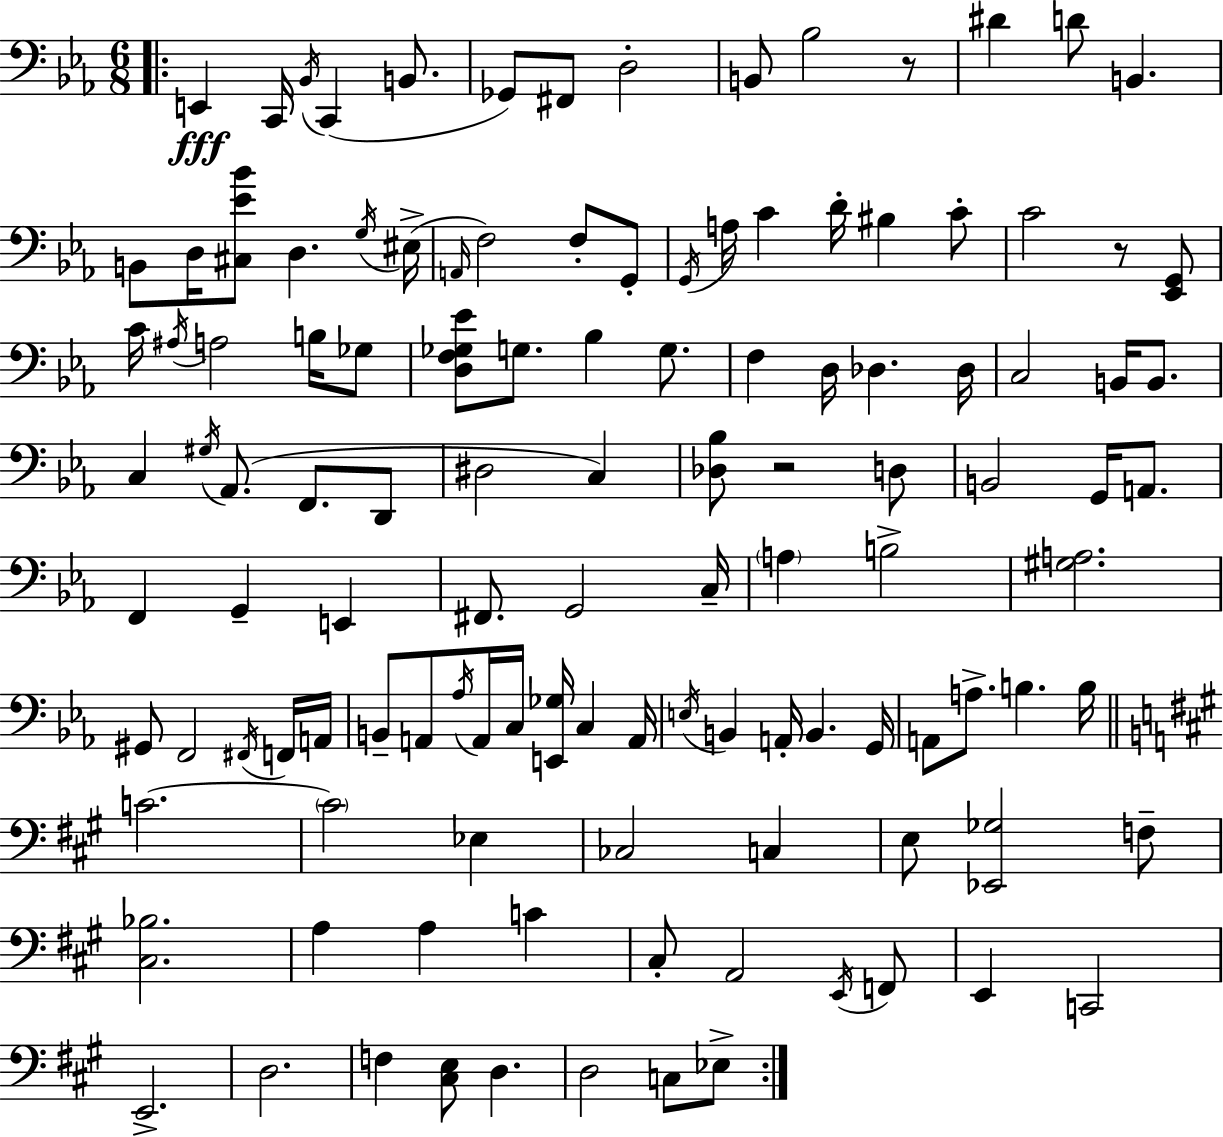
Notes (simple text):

E2/q C2/s {Bb2/s} C2/q B2/e. Gb2/e F#2/e D3/h B2/e Bb3/h R/e D#4/q D4/e B2/q. B2/e D3/s [C#3,Eb4,Bb4]/e D3/q. {G3/s} E#3/s {A2/s} F3/h F3/e G2/e {G2/s} A3/s C4/q D4/s B#3/q C4/e C4/h R/e [Eb2,G2]/e C4/s {A#3/s} A3/h B3/s Gb3/e [D3,F3,Gb3,Eb4]/e G3/e. Bb3/q G3/e. F3/q D3/s Db3/q. Db3/s C3/h B2/s B2/e. C3/q {G#3/s} Ab2/e. F2/e. D2/e D#3/h C3/q [Db3,Bb3]/e R/h D3/e B2/h G2/s A2/e. F2/q G2/q E2/q F#2/e. G2/h C3/s A3/q B3/h [G#3,A3]/h. G#2/e F2/h {F#2/s} F2/s A2/s B2/e A2/e {Ab3/s} A2/s C3/s [E2,Gb3]/s C3/q A2/s {E3/s} B2/q A2/s B2/q. G2/s A2/e A3/e. B3/q. B3/s C4/h. C4/h Eb3/q Cb3/h C3/q E3/e [Eb2,Gb3]/h F3/e [C#3,Bb3]/h. A3/q A3/q C4/q C#3/e A2/h {E2/s} F2/e E2/q C2/h E2/h. D3/h. F3/q [C#3,E3]/e D3/q. D3/h C3/e Eb3/e